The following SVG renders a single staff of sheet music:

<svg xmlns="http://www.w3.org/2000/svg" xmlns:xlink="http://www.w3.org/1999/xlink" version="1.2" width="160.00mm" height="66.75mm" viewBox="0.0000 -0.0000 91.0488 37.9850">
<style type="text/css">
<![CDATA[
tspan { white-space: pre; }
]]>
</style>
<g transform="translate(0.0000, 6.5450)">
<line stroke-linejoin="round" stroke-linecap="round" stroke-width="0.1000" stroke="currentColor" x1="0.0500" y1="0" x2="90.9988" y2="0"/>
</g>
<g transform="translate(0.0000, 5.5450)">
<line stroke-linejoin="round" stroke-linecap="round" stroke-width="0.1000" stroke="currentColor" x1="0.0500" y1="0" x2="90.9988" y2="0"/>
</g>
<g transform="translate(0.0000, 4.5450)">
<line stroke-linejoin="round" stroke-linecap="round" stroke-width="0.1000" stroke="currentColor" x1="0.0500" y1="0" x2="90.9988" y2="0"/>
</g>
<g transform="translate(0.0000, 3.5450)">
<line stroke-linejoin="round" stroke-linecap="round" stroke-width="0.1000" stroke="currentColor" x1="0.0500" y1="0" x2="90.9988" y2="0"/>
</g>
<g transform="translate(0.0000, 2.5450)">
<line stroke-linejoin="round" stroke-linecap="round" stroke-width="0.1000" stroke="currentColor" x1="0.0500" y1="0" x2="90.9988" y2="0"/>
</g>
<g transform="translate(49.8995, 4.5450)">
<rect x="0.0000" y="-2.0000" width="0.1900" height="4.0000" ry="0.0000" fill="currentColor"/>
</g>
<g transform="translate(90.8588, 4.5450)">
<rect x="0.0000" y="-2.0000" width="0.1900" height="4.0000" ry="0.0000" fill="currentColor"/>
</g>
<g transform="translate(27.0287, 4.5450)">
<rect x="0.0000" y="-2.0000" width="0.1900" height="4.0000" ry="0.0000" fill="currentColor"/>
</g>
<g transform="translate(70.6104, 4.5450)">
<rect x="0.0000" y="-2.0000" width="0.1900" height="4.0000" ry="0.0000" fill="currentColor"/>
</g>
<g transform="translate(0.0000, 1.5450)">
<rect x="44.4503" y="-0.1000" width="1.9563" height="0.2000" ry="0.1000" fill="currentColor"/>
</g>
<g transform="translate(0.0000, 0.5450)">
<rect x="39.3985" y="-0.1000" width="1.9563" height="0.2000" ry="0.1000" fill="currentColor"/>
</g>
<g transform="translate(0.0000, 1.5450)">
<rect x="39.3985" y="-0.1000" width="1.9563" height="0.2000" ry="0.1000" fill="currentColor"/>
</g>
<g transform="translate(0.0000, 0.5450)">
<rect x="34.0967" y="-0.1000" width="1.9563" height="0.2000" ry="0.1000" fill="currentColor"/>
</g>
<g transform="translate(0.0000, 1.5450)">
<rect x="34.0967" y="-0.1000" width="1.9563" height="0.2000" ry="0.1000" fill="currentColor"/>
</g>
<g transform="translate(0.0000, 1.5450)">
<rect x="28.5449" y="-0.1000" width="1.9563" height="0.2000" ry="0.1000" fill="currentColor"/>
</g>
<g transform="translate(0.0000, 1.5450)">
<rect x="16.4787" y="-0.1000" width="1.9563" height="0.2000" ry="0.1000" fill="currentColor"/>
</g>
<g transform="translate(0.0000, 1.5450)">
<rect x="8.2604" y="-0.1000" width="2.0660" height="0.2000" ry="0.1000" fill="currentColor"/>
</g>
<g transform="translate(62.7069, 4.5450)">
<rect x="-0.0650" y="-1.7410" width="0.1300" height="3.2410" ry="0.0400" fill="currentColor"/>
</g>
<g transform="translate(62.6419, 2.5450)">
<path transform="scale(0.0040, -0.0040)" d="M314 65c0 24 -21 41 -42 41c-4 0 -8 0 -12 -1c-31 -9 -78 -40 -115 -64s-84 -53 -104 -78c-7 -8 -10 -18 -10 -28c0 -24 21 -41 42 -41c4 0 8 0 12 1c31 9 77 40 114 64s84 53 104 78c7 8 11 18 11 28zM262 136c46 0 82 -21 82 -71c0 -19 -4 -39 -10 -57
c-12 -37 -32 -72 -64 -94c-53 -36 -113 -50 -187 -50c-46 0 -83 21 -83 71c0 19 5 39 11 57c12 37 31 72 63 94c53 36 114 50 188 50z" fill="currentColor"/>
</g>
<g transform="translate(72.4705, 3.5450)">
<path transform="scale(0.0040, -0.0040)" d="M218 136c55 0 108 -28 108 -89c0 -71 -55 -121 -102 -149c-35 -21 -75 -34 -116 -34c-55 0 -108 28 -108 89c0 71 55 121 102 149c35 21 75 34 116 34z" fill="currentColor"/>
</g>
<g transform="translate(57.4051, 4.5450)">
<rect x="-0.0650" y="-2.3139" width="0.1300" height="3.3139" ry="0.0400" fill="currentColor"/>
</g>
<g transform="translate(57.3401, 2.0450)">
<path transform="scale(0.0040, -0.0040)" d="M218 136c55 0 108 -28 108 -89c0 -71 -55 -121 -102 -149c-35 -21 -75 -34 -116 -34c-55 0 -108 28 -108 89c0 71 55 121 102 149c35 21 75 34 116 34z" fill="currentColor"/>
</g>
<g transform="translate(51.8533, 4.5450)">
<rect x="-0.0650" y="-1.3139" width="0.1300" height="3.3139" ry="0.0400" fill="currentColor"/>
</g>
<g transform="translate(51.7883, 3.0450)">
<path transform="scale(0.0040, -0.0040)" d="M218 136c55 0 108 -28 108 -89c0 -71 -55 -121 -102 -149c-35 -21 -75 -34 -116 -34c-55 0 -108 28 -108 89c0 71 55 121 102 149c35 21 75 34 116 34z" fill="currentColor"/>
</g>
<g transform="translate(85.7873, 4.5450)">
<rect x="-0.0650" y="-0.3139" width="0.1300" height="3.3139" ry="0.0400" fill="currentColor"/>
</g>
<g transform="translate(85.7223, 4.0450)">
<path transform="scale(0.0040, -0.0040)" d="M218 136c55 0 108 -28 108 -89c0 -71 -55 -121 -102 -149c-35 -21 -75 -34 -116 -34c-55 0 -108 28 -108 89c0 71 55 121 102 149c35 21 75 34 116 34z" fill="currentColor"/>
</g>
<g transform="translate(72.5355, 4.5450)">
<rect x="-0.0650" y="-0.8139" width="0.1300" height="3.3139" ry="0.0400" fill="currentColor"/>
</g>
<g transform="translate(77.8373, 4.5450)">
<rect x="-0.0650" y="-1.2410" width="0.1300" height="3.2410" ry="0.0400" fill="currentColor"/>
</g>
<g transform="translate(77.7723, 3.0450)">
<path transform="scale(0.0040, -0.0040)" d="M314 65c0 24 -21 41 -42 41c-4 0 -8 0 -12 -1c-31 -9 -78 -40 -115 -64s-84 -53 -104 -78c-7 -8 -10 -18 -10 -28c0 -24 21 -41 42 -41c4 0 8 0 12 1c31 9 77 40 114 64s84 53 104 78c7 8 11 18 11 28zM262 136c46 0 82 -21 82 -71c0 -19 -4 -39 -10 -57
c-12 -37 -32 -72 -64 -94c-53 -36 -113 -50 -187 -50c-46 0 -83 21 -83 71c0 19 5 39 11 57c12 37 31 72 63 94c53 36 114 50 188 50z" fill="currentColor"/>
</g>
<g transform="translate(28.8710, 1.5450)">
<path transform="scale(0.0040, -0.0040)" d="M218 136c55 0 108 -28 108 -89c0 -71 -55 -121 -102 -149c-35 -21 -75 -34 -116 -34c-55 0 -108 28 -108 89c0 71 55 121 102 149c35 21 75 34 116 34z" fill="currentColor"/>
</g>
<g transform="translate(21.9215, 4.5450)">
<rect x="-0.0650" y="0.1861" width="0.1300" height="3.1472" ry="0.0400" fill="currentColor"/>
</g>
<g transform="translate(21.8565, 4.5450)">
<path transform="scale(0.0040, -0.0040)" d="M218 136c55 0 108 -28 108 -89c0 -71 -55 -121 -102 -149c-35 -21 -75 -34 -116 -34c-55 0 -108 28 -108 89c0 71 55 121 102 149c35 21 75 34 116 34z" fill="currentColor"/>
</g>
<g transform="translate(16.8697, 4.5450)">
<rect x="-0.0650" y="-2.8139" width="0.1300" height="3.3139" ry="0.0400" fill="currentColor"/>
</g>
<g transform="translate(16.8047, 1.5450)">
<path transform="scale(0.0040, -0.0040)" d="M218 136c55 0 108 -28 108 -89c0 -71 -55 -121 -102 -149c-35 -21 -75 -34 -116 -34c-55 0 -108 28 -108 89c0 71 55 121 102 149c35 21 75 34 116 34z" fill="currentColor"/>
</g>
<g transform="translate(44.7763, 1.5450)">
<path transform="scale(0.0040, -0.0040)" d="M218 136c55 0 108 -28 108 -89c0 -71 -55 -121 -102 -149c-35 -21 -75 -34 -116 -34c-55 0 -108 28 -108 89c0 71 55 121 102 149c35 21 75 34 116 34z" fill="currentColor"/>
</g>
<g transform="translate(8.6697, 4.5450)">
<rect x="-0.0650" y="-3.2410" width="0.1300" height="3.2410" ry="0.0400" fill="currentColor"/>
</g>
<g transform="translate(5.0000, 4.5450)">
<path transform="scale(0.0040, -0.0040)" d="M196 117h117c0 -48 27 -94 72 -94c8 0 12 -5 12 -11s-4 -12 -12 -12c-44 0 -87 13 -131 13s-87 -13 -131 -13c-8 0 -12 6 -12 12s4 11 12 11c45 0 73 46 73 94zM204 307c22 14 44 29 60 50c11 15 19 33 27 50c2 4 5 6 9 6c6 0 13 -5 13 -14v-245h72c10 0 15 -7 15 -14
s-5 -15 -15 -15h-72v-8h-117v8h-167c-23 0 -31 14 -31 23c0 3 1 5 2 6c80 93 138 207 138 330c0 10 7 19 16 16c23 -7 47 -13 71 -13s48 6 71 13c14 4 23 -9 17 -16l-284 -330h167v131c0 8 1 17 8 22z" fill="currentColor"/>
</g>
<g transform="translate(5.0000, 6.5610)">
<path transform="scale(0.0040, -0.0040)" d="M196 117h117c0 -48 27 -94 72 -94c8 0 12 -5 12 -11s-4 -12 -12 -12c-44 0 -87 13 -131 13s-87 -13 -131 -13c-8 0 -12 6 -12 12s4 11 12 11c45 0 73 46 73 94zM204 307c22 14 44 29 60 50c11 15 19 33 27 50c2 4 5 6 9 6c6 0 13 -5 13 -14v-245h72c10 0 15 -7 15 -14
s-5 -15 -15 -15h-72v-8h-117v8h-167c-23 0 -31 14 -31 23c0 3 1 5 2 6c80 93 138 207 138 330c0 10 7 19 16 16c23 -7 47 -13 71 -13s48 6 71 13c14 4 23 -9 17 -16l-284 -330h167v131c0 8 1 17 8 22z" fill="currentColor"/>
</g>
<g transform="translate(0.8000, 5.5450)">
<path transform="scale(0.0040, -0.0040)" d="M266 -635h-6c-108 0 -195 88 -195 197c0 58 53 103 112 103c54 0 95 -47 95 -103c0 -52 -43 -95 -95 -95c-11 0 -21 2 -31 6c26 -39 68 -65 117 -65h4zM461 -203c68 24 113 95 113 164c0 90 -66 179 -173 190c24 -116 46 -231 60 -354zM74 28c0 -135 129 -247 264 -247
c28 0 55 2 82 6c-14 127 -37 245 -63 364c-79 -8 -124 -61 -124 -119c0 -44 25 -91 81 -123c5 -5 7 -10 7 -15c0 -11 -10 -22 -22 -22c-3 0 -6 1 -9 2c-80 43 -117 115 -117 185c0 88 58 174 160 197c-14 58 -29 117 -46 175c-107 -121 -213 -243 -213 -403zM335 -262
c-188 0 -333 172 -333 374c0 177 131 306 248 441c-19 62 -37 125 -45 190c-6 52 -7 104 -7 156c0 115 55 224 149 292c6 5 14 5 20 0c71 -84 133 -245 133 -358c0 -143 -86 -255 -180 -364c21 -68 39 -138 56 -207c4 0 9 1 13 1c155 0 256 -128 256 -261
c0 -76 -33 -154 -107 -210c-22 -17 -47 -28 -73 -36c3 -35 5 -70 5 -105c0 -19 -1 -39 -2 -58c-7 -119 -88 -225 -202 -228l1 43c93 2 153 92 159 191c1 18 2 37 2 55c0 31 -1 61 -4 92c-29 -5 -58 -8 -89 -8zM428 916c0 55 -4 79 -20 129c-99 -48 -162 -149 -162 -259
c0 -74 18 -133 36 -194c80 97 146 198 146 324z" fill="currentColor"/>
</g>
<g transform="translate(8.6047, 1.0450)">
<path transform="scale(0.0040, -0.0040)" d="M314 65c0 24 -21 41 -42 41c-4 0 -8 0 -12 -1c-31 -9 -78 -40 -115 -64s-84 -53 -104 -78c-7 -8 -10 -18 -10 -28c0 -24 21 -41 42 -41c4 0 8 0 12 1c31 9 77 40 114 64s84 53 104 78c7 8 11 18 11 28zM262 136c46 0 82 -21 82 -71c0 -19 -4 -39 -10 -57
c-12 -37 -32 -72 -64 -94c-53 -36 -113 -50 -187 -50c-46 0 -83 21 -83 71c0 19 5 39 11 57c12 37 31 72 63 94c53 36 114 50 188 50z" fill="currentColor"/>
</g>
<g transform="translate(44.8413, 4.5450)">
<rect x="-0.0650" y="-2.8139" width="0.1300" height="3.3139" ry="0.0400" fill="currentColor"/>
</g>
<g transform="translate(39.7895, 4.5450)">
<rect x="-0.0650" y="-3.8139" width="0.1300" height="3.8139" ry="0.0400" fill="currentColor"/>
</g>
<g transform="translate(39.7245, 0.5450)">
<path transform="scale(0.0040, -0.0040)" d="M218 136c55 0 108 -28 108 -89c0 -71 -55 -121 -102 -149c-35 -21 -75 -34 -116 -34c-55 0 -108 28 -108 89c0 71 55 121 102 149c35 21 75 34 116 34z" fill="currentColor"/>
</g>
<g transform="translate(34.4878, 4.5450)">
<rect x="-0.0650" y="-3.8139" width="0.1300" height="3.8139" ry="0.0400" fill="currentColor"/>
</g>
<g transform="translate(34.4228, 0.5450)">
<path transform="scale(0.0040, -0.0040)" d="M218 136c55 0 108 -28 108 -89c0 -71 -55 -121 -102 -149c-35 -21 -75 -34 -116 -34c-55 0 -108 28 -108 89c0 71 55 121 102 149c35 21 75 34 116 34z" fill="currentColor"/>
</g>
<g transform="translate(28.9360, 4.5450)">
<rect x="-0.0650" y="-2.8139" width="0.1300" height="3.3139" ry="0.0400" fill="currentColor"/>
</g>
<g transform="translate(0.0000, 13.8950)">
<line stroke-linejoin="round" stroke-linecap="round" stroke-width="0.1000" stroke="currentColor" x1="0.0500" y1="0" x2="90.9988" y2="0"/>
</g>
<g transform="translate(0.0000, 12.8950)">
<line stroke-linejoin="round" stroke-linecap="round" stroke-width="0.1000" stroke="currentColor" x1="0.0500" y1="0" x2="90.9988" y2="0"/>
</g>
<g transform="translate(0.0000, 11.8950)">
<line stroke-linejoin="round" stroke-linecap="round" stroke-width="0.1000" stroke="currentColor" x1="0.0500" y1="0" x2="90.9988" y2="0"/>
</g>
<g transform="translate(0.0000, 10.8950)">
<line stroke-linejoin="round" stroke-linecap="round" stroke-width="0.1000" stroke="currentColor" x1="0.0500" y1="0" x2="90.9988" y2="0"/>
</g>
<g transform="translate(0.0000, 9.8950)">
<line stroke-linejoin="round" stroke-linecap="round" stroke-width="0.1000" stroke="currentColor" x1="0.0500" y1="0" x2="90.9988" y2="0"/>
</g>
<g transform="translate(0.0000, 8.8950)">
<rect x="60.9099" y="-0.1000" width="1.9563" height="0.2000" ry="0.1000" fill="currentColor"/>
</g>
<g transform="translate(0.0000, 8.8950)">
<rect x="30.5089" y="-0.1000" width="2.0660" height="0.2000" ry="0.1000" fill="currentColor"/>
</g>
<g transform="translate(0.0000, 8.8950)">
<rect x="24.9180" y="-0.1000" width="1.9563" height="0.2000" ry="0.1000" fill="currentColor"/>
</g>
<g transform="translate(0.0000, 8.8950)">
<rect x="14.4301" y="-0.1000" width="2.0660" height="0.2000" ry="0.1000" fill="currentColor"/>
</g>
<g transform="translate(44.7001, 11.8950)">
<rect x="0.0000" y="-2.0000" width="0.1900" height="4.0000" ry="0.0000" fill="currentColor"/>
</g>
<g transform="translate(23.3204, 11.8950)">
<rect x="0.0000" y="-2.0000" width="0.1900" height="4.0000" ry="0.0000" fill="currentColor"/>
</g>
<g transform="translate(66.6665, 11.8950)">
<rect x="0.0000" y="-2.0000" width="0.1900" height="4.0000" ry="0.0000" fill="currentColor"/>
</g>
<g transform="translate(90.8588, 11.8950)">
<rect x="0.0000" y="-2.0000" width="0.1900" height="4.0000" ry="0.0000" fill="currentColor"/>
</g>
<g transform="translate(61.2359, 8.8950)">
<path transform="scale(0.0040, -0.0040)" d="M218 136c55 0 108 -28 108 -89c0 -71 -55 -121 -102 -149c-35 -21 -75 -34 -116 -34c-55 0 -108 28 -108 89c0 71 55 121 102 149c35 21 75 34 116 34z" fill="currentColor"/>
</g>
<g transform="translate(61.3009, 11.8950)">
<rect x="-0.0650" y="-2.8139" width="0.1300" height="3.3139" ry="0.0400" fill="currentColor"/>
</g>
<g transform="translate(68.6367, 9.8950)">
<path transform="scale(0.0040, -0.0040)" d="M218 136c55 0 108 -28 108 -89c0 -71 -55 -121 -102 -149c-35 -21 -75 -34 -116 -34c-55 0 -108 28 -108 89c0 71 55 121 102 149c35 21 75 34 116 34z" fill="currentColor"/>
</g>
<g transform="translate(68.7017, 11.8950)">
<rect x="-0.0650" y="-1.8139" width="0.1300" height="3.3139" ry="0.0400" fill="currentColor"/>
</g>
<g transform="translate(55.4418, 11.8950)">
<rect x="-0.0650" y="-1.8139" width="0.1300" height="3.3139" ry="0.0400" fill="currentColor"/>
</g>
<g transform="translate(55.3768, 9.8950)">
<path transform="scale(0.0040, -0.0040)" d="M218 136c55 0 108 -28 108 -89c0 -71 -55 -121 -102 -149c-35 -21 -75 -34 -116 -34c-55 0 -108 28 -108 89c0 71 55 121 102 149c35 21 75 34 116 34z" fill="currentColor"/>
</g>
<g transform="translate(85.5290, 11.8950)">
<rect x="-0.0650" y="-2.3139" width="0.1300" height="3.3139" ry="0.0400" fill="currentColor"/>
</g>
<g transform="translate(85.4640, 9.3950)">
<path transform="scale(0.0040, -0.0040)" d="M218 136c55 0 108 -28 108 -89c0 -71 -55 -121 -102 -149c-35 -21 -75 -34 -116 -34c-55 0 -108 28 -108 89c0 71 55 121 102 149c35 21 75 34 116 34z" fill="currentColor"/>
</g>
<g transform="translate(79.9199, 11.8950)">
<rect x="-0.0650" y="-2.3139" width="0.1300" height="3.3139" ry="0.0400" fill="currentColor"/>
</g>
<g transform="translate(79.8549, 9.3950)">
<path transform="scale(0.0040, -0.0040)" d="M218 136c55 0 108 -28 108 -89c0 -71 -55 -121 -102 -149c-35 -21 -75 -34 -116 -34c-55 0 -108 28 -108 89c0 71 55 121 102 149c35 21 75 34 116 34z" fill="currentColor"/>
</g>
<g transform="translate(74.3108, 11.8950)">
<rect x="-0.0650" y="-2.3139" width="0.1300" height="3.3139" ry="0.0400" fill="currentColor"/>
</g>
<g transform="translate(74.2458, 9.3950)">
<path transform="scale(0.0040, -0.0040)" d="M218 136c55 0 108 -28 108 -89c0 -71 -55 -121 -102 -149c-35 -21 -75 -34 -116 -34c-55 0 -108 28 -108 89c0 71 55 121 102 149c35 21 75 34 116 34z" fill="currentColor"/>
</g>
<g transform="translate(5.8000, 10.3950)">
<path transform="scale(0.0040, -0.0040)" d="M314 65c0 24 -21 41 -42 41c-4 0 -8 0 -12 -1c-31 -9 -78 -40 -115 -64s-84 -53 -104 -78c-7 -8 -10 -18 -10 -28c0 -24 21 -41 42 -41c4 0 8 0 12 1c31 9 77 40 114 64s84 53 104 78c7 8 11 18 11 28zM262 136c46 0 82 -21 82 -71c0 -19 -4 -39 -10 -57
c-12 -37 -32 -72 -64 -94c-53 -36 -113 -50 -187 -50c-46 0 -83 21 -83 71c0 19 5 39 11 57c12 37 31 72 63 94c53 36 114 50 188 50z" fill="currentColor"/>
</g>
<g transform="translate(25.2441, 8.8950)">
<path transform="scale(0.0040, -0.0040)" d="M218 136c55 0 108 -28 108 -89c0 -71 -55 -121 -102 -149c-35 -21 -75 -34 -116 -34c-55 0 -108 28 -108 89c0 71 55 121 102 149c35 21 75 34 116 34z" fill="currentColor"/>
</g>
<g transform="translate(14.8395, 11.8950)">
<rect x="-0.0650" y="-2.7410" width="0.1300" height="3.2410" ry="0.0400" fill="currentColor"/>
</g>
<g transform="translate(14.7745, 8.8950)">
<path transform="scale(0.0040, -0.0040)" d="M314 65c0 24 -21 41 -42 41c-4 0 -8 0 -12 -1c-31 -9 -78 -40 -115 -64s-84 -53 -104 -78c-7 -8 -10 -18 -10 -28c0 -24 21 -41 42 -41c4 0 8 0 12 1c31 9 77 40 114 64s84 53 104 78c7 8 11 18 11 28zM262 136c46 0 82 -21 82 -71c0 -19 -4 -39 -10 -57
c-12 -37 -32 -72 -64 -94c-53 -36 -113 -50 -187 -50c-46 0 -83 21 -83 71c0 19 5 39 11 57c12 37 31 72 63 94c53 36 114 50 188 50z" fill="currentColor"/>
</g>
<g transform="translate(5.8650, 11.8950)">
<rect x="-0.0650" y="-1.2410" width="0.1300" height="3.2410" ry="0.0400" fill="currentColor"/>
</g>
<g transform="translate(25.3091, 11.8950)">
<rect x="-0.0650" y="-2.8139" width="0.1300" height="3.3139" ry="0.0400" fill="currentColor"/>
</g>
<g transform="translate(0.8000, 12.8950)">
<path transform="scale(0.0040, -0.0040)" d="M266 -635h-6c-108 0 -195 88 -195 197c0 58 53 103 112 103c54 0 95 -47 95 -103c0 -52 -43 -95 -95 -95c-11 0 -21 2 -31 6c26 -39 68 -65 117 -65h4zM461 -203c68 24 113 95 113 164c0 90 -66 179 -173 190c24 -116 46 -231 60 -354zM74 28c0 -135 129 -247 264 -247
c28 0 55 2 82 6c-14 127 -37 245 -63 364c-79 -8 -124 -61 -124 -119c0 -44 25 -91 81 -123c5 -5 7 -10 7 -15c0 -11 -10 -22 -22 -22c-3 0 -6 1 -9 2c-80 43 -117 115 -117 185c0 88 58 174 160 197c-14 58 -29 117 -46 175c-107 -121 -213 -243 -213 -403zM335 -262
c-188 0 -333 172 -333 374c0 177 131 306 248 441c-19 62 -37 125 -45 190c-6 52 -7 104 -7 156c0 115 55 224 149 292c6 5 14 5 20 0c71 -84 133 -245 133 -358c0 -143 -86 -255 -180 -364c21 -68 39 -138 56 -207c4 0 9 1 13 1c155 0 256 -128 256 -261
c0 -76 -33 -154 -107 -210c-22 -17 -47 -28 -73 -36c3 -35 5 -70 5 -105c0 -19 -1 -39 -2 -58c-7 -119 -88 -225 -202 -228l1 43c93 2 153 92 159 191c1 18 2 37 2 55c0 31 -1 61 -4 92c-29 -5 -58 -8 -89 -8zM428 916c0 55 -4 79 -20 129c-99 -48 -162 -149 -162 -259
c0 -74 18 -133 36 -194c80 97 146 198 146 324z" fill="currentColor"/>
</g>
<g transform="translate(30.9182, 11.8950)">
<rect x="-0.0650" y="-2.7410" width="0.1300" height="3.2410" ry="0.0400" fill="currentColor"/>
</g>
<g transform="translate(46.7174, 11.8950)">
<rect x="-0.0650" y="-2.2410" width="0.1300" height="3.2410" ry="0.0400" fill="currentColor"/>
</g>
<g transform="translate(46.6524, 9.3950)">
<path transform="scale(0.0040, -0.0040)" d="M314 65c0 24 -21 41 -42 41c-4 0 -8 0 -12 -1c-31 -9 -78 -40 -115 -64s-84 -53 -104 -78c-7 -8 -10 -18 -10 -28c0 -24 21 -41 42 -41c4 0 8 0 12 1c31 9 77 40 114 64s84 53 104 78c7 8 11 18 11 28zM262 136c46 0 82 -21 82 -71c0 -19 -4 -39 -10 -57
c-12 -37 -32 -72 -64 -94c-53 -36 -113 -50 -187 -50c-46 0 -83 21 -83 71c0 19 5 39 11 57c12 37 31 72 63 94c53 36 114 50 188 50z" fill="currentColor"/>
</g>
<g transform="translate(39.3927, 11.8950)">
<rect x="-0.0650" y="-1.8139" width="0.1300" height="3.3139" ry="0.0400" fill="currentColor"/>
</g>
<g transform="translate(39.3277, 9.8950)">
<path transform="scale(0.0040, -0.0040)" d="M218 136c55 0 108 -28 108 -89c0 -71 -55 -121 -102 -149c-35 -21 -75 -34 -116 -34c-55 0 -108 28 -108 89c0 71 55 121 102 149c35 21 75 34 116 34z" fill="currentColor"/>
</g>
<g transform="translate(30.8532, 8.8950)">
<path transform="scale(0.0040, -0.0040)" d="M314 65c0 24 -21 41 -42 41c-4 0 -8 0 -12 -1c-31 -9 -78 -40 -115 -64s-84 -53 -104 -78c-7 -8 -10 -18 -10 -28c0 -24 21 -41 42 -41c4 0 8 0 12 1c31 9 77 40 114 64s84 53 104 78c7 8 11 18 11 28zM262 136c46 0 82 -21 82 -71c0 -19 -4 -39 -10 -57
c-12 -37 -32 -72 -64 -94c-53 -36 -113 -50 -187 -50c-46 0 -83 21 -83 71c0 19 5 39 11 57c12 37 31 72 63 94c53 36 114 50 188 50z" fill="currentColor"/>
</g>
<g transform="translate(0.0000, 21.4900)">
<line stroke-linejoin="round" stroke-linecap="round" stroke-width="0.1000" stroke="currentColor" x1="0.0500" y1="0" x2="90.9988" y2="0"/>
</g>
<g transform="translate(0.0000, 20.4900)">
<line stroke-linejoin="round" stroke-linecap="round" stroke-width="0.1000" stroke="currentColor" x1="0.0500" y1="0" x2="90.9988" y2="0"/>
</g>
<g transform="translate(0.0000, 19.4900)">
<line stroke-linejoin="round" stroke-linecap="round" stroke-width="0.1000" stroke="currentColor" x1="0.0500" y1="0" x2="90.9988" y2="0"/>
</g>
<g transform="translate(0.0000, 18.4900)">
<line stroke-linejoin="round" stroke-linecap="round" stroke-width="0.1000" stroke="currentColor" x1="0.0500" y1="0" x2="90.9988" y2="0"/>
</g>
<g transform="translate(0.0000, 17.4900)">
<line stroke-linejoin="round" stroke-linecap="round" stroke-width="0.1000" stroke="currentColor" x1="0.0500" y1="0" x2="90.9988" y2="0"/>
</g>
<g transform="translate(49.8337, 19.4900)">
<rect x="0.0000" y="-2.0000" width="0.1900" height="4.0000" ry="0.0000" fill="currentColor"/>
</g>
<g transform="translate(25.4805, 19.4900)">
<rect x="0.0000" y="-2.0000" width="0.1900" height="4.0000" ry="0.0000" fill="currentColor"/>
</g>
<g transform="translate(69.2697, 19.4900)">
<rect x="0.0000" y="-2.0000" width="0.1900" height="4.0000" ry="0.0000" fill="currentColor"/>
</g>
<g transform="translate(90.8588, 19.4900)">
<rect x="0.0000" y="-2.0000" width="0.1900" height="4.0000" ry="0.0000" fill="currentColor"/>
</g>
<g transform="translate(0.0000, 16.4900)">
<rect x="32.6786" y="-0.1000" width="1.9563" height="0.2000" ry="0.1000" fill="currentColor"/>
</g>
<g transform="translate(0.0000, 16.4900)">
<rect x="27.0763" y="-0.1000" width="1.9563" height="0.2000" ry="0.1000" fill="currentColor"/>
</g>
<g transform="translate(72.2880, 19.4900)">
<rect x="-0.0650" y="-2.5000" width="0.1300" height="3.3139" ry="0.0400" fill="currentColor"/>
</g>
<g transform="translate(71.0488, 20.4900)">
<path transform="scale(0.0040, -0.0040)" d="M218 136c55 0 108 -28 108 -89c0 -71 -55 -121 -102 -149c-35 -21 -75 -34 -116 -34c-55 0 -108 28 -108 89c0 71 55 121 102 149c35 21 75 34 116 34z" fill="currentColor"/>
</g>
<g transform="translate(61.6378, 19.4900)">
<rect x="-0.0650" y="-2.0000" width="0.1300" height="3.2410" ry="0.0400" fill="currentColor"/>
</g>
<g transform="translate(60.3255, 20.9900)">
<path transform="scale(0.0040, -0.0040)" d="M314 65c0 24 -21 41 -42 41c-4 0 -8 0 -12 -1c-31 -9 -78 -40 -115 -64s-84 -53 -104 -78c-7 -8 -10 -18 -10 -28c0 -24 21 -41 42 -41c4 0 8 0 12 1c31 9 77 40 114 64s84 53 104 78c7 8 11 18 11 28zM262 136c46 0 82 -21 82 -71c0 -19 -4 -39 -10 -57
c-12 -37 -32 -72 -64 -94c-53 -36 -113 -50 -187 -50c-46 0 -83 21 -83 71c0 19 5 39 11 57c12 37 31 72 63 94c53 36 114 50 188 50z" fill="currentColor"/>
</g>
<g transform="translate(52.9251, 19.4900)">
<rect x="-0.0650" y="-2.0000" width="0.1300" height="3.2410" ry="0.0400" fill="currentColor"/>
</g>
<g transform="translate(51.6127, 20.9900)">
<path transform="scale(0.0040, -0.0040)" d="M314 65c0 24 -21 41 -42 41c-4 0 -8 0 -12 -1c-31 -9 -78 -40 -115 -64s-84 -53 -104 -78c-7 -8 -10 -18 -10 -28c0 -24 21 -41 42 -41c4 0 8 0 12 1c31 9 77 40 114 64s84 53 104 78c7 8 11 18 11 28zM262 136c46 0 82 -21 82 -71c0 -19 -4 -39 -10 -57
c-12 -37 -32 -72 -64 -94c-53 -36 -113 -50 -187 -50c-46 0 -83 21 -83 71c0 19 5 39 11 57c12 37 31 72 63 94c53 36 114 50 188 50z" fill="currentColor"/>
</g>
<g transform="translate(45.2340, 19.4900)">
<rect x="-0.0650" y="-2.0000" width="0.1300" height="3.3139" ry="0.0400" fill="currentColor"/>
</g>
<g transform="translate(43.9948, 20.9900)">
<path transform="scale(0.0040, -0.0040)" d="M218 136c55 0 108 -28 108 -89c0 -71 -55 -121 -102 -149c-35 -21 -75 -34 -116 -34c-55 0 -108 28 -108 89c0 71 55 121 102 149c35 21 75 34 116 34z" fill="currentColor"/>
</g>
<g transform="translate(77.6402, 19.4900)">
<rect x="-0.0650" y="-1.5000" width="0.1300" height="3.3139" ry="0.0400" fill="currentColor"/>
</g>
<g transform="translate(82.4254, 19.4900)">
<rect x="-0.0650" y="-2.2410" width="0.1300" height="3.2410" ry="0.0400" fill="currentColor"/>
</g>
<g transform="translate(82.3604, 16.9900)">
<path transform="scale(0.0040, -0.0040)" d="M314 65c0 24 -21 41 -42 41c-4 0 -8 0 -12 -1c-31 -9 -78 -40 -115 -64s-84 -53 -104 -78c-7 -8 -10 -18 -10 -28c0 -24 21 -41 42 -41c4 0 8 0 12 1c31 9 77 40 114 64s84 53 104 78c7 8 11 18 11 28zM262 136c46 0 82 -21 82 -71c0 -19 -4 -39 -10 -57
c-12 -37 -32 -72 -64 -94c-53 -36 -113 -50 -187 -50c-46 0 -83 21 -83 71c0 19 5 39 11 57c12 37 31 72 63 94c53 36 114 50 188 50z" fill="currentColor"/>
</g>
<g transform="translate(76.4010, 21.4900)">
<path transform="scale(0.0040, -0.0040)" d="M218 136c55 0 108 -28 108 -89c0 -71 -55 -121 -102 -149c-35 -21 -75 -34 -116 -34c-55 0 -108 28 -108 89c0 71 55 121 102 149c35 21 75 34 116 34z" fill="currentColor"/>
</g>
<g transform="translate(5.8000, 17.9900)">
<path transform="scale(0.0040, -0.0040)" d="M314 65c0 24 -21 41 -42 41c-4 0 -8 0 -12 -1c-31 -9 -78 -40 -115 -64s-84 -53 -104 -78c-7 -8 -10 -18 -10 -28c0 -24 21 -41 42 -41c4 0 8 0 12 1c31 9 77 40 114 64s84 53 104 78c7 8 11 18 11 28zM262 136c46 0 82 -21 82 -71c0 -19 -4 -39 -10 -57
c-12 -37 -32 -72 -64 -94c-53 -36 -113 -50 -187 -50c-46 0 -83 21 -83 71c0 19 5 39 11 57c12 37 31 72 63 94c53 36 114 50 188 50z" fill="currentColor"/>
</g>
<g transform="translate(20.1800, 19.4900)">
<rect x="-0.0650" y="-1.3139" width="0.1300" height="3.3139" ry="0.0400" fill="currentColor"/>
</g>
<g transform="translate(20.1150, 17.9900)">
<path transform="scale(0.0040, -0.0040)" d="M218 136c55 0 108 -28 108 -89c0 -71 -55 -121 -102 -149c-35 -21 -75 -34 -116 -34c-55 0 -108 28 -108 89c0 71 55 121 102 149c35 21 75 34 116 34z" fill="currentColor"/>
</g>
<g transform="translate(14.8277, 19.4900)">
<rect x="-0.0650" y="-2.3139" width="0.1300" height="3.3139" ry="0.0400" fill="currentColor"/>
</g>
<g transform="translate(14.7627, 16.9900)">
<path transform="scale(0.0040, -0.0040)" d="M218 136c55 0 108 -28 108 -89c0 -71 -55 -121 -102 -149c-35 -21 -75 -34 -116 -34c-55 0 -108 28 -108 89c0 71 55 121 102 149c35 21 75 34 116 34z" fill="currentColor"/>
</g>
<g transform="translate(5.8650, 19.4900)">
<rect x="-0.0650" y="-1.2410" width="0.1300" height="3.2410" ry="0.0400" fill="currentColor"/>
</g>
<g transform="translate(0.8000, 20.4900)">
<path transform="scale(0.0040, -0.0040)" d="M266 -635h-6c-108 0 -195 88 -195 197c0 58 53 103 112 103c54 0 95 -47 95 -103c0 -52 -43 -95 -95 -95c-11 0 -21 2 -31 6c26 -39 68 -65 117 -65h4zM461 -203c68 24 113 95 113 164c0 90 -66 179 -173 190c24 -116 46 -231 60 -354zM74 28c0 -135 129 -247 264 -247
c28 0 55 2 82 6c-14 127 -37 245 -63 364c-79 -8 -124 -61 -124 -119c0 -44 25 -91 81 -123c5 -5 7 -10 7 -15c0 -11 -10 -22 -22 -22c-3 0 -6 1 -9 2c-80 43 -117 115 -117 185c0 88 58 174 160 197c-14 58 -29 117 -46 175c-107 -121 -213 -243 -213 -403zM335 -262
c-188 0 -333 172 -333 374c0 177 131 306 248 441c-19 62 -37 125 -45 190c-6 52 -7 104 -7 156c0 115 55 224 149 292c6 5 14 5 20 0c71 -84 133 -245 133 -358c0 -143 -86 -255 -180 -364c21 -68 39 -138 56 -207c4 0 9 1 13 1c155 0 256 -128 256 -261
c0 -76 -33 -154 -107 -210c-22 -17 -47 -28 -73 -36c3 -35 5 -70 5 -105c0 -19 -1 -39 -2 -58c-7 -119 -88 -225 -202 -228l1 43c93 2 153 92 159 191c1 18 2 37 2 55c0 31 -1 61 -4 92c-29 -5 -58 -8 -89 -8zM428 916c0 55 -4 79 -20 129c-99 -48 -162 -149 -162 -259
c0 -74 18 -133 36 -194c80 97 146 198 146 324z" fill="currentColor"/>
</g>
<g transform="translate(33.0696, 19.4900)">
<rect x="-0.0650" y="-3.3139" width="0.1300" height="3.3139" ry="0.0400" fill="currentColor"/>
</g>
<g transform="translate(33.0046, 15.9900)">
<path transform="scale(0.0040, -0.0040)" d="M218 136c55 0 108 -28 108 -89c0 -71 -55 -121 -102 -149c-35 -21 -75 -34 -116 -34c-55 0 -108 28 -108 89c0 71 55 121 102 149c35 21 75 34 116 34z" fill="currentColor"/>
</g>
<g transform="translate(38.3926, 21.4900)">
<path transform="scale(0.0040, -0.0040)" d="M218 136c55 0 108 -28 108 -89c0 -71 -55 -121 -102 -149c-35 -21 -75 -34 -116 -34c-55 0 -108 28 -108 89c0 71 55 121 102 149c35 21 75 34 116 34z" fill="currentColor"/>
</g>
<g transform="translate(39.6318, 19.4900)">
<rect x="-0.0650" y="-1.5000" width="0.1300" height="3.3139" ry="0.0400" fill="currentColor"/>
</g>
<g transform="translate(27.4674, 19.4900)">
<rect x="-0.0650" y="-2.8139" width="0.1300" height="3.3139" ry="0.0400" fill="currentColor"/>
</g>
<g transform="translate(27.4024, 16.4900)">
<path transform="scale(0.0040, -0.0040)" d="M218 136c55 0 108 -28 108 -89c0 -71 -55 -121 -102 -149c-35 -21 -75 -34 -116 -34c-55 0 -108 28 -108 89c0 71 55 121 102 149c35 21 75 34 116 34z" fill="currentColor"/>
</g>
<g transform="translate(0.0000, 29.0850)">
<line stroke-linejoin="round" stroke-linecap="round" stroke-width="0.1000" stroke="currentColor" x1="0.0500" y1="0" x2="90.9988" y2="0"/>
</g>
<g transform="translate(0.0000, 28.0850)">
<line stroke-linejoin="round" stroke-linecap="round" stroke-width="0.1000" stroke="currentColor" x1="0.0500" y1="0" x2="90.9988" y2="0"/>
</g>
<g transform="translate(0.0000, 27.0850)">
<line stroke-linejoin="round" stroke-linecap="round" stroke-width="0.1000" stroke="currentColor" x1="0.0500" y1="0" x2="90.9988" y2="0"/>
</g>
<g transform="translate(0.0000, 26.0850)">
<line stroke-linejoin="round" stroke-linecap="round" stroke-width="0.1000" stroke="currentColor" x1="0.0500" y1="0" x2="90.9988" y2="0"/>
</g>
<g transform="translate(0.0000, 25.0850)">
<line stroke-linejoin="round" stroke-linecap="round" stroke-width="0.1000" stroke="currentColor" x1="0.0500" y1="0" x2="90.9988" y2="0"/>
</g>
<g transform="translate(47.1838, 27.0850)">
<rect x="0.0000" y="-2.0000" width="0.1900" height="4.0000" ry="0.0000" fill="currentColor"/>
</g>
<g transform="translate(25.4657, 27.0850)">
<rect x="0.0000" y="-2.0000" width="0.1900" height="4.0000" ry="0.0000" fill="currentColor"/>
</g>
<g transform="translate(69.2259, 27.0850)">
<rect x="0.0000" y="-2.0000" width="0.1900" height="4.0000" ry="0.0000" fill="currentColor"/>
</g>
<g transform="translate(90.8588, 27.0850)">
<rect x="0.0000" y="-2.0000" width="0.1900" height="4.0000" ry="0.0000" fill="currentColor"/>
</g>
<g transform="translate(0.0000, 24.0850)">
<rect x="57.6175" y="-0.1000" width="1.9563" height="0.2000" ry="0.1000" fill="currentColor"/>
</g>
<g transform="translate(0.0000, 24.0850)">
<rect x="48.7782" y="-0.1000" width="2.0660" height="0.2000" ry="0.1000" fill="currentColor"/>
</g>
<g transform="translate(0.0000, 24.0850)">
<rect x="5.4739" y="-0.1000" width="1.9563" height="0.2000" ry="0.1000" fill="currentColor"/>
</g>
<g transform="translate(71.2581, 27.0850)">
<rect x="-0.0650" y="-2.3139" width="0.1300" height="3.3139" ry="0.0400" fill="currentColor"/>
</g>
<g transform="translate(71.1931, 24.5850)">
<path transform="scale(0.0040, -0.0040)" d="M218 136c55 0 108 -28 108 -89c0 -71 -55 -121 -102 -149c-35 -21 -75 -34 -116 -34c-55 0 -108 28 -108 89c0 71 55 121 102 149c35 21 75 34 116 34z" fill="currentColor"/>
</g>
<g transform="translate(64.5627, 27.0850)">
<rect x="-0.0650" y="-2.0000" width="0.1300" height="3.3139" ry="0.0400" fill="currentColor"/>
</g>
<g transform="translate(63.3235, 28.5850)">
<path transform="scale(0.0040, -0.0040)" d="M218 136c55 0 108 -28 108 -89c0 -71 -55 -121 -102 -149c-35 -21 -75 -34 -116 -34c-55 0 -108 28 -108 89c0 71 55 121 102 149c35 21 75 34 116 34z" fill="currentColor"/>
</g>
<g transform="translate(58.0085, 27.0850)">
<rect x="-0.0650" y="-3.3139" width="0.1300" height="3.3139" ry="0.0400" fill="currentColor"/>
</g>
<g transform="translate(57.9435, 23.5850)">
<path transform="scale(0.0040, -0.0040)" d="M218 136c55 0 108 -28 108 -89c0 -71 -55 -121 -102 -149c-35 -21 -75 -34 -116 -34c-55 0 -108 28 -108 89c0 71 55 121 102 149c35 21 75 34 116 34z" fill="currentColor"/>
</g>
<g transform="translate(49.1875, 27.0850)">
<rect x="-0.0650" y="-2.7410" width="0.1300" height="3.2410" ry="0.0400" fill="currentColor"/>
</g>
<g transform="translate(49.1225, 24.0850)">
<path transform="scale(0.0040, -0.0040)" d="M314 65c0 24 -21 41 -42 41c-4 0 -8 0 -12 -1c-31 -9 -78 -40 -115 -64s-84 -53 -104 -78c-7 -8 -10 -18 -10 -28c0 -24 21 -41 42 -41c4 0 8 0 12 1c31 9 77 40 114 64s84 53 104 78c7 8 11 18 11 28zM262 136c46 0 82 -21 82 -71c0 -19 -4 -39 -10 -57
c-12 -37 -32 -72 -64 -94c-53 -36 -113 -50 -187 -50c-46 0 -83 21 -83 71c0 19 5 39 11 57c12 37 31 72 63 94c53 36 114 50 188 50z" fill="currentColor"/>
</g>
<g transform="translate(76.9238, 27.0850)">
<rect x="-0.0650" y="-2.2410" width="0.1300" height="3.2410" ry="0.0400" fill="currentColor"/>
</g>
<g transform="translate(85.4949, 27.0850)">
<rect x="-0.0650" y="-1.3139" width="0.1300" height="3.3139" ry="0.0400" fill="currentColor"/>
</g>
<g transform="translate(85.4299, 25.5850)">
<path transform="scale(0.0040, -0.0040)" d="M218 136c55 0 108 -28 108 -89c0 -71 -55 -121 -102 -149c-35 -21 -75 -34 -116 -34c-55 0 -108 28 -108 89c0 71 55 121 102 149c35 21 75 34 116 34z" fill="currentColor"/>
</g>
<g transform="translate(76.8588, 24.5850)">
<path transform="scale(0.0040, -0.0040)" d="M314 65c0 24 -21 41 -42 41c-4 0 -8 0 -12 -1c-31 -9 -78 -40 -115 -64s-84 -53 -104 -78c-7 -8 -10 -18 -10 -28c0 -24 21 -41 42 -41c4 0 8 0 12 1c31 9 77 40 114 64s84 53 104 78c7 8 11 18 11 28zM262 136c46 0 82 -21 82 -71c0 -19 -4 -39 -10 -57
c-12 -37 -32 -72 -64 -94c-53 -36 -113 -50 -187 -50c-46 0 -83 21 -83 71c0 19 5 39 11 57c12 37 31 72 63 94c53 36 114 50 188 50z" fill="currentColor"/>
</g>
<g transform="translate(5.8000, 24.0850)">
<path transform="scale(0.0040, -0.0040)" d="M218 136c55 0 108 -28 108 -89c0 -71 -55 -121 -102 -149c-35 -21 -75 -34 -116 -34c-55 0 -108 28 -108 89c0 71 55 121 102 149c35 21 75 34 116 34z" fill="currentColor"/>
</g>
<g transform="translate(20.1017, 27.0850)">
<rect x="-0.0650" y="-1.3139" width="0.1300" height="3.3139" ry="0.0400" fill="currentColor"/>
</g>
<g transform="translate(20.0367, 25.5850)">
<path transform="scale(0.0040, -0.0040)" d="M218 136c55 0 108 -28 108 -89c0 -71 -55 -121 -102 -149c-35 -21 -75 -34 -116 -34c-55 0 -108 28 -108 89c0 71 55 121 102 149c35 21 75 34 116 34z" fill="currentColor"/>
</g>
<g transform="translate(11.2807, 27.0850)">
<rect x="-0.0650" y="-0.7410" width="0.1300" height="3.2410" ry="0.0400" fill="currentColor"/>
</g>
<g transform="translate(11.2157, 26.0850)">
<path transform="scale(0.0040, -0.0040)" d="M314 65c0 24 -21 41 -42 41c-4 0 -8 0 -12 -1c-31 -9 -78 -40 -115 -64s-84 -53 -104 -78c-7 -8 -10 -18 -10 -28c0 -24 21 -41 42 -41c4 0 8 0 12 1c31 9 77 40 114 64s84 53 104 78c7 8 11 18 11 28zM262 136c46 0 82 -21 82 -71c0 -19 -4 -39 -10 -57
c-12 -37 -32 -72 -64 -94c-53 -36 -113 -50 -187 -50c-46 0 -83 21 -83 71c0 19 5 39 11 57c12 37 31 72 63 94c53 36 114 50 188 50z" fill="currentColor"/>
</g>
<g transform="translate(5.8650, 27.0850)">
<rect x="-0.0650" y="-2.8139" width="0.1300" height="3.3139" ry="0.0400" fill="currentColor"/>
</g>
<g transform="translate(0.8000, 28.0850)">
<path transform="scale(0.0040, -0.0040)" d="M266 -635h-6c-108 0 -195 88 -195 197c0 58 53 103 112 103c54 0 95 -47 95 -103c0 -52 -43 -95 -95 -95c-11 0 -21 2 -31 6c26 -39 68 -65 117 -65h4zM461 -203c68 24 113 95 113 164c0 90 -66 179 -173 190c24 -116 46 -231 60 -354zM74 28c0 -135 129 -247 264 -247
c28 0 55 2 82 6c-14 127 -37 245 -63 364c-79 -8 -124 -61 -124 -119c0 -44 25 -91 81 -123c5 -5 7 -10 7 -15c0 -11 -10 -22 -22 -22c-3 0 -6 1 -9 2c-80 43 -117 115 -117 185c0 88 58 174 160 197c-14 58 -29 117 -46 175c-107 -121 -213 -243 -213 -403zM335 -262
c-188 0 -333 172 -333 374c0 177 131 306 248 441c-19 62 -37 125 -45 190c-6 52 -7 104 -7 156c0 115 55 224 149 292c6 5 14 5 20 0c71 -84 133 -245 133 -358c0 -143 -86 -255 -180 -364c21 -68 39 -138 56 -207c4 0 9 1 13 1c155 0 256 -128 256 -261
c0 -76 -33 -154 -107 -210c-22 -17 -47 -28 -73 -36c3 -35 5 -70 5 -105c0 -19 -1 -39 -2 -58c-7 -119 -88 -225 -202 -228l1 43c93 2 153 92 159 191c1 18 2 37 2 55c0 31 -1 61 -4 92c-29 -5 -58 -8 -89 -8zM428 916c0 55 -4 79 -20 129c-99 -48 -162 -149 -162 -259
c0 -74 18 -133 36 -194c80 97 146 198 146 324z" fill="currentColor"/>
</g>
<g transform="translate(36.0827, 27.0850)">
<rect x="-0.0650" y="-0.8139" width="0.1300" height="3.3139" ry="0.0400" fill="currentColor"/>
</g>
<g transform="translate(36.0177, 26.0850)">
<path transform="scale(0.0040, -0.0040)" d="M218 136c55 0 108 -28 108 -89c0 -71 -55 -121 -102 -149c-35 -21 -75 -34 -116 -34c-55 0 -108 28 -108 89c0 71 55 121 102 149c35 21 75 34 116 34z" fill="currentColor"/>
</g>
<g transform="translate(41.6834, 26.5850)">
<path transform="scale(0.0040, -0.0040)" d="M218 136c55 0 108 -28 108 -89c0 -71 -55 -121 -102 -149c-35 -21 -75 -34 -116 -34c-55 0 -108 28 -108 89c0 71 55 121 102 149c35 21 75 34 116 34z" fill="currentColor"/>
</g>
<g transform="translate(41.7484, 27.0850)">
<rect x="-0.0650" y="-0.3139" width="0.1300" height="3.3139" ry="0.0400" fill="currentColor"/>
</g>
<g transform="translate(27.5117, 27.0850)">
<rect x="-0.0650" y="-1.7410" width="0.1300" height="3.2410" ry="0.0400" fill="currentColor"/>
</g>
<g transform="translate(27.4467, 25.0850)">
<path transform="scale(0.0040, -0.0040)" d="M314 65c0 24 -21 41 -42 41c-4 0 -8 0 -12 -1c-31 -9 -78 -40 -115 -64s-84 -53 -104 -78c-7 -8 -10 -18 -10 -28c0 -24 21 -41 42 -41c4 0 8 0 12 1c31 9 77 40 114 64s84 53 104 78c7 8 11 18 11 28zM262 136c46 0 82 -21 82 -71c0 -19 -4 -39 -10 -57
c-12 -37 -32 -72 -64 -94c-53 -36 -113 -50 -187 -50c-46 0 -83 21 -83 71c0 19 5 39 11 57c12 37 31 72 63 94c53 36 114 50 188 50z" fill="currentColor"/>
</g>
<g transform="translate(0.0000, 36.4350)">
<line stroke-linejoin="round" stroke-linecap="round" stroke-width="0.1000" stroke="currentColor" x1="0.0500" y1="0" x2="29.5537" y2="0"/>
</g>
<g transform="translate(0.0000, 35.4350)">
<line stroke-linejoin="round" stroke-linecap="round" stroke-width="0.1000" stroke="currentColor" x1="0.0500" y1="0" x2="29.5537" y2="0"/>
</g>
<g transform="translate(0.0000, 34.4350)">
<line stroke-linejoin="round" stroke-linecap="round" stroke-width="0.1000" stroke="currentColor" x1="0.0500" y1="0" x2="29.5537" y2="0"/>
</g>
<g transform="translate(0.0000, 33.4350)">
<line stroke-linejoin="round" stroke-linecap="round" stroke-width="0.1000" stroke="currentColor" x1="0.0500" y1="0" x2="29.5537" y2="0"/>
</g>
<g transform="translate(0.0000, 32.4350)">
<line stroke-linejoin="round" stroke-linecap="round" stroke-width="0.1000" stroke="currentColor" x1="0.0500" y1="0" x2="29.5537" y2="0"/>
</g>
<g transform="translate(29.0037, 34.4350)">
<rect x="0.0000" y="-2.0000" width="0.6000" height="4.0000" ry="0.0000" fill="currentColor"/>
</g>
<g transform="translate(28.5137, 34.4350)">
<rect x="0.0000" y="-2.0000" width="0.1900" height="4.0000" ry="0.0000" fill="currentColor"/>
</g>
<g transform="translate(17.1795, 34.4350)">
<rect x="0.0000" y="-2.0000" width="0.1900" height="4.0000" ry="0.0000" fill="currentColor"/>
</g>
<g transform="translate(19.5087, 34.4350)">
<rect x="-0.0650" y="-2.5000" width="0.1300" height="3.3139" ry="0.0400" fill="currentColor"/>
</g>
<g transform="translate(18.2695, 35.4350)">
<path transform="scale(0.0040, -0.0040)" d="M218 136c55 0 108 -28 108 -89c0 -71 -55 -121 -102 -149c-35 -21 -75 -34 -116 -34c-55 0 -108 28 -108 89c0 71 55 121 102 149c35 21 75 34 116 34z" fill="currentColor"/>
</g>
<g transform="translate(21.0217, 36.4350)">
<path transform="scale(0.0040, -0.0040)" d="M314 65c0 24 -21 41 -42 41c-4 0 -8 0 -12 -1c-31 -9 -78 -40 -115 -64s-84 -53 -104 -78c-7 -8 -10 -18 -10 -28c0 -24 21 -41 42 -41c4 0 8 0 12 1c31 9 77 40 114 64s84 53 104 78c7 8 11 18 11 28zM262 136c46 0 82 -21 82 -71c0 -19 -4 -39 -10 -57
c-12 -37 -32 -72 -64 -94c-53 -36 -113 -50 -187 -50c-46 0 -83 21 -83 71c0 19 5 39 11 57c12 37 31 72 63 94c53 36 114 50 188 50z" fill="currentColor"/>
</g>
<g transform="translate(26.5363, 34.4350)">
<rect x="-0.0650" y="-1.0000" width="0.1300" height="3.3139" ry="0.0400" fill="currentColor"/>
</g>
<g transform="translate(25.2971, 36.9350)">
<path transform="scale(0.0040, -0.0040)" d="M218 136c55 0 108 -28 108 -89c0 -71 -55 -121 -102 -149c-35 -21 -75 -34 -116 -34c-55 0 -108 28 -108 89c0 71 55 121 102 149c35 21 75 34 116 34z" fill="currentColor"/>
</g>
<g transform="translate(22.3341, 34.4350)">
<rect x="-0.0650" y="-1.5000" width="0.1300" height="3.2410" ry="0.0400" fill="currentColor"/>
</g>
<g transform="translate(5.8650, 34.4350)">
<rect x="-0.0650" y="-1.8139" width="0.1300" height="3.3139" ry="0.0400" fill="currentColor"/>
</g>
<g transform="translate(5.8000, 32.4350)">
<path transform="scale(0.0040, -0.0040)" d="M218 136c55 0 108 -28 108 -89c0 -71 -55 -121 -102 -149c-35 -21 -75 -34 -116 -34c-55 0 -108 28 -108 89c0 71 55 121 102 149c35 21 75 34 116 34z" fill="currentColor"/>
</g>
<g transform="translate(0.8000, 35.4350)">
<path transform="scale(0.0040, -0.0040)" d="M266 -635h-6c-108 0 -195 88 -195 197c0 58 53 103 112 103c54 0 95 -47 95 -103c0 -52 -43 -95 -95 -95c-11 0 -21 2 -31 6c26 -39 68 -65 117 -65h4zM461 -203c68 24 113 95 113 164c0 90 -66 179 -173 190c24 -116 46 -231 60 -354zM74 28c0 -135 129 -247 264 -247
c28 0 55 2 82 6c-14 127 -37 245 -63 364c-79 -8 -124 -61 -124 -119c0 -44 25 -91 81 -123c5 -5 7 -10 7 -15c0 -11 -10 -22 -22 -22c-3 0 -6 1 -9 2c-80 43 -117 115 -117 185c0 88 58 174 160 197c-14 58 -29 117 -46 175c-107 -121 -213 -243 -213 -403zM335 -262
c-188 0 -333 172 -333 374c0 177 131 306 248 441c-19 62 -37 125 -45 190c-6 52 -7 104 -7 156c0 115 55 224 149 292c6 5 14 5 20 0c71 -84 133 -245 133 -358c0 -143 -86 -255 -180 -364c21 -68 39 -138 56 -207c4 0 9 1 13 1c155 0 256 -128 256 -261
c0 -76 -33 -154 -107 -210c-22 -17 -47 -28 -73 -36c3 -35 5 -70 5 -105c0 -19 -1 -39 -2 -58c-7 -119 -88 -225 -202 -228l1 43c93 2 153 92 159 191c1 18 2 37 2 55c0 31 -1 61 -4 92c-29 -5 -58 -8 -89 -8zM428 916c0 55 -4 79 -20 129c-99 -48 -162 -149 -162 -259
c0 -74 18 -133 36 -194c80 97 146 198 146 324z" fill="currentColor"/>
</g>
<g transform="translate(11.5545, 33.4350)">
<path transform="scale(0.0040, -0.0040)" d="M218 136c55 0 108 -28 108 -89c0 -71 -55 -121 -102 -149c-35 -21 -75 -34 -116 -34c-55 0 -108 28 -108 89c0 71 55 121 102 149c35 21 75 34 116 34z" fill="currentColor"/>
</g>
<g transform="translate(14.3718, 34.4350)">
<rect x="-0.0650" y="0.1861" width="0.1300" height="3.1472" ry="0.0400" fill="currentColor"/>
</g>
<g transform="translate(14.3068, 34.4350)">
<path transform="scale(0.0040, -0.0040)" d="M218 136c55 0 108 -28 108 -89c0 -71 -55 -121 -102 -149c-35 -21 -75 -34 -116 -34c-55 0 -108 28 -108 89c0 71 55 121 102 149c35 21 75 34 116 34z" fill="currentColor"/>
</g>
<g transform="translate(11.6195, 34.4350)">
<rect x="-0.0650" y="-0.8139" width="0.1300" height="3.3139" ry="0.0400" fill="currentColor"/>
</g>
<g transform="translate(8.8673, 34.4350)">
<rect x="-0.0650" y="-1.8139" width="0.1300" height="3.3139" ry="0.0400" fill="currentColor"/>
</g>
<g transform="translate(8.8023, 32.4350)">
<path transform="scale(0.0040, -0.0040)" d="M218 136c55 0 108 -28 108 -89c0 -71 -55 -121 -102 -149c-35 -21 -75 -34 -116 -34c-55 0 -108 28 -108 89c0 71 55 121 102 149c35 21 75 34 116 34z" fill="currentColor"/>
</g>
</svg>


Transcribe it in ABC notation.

X:1
T:
M:4/4
L:1/8
K:C
b4 a2 B2 | a2 c'2 c'2 a2 | e2 g2 f4 | d2 e4 c2 |
e4 a4 | a2 a4 f2 | g4 f2 a2 | f2 g2 g2 g2 |
e4 g2 e2 | a2 b2 E2 F2 | F4 F4 | G2 E2 g4 |
a2 d4 e2 | f4 d2 c2 | a4 b2 F2 | g2 g4 e2 |
f2 f2 d2 B2 | G2 E4 D2 |]